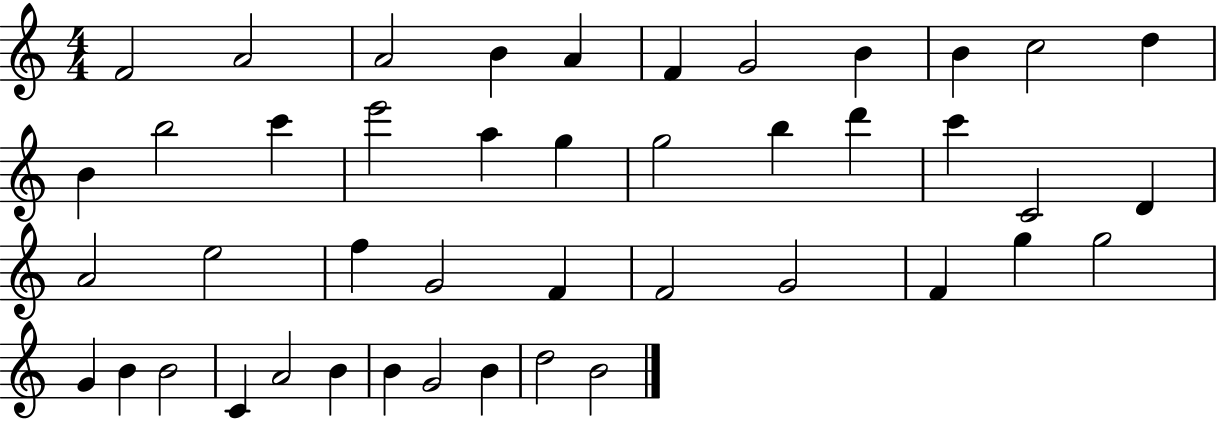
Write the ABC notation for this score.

X:1
T:
M:4/4
L:1/8
K:C
F4 A4 | A4 B2 A2 | F2 G4 B2 | B2 c4 d2 |
B2 b4 c'2 | e'4 a2 g2 | g4 b2 d'2 | c'2 C4 D2 |
A4 e4 | f2 G4 F2 | F4 G4 | F2 g2 g4 |
G2 B2 B4 | C2 A4 B2 | B2 G4 B2 | d4 B4 |]